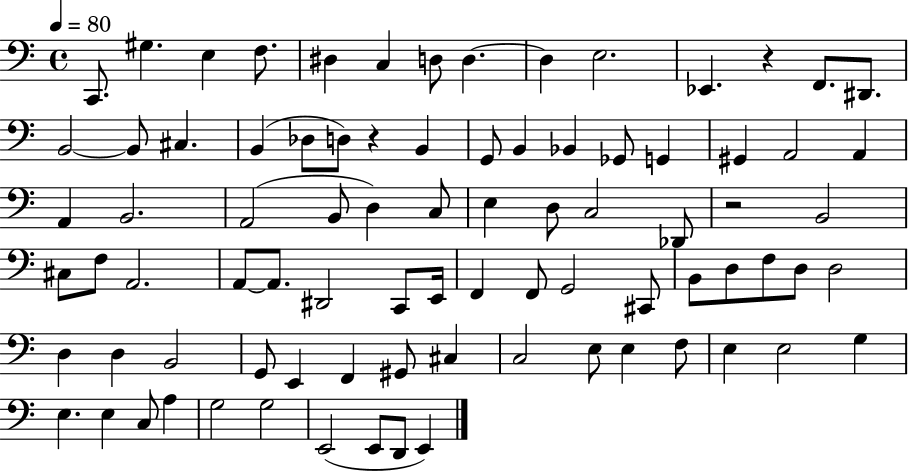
{
  \clef bass
  \time 4/4
  \defaultTimeSignature
  \key c \major
  \tempo 4 = 80
  c,8. gis4. e4 f8. | dis4 c4 d8 d4.~ | d4 e2. | ees,4. r4 f,8. dis,8. | \break b,2~ b,8 cis4. | b,4( des8 d8) r4 b,4 | g,8 b,4 bes,4 ges,8 g,4 | gis,4 a,2 a,4 | \break a,4 b,2. | a,2( b,8 d4) c8 | e4 d8 c2 des,8 | r2 b,2 | \break cis8 f8 a,2. | a,8~ a,8. dis,2 c,8 e,16 | f,4 f,8 g,2 cis,8 | b,8 d8 f8 d8 d2 | \break d4 d4 b,2 | g,8 e,4 f,4 gis,8 cis4 | c2 e8 e4 f8 | e4 e2 g4 | \break e4. e4 c8 a4 | g2 g2 | e,2( e,8 d,8 e,4) | \bar "|."
}